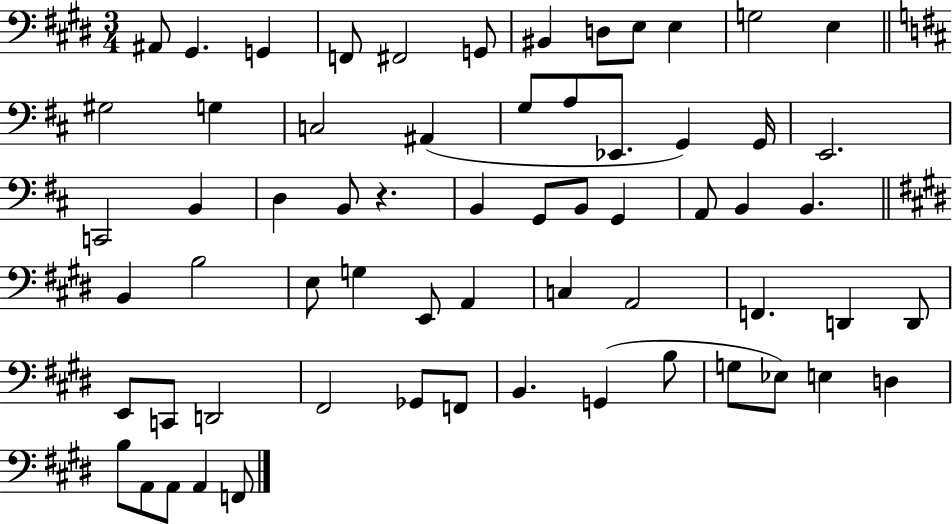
X:1
T:
M:3/4
L:1/8
K:E clef=bass
^A,, G,,3 =G,,2 | =F,, ^F,,4 =G,, | ^B,,2 =D, E, E,2 | =G,4 E,2 ||
K:D clef=bass
^G,4 =G,2 | =C,4 (^A,,2 | G, A, _E,,3/2 G,,2) G,,/2 | E,,6 |
=C,,4 B,,2 | D,2 B,, z3 | B,,2 G,, B,, G,,2 | A,, B,,2 B,,3 ||
K:E clef=bass
B,,2 B,4 | E, =G,2 E,, A,,2 | =C,2 A,,4 | =F,,3 =D,,2 =D,, |
E,, =C,, =D,,4 | F,,4 _G,, =F,, | B,,3 (=G,,2 B, | =G, _E,) =E,2 =D,2 |
B, A,, A,, A,,2 =F,, |]